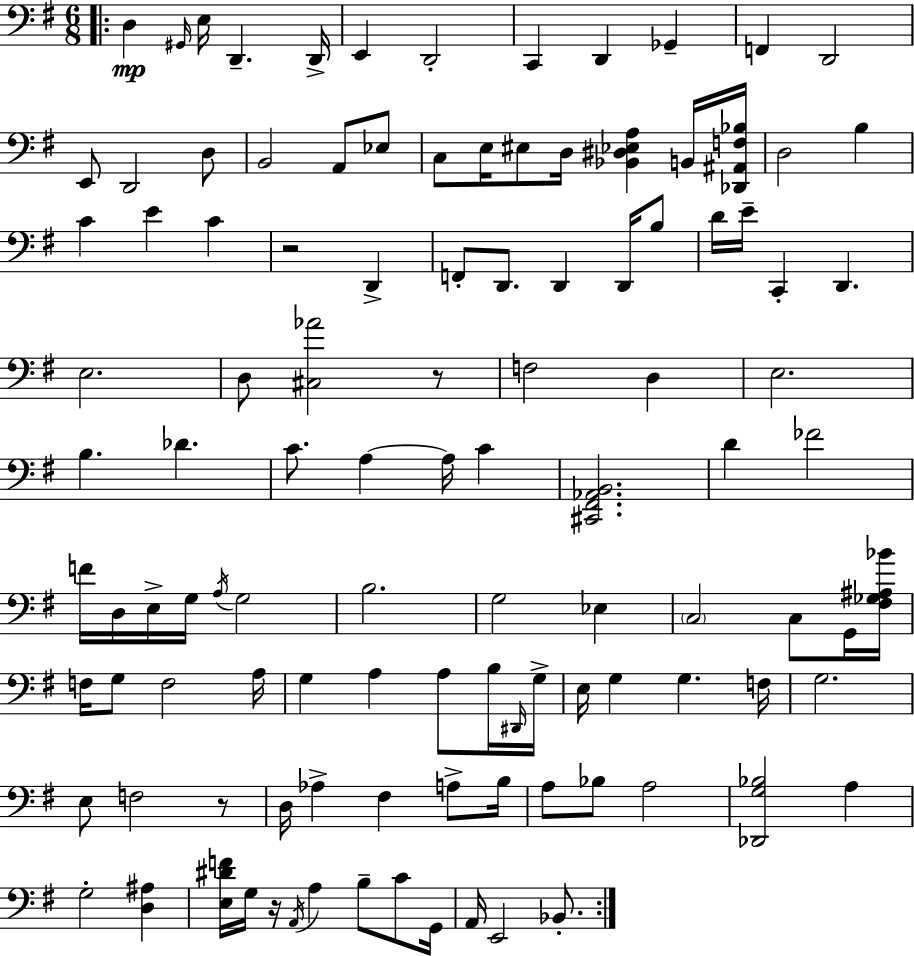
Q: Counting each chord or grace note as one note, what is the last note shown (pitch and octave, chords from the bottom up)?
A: Bb2